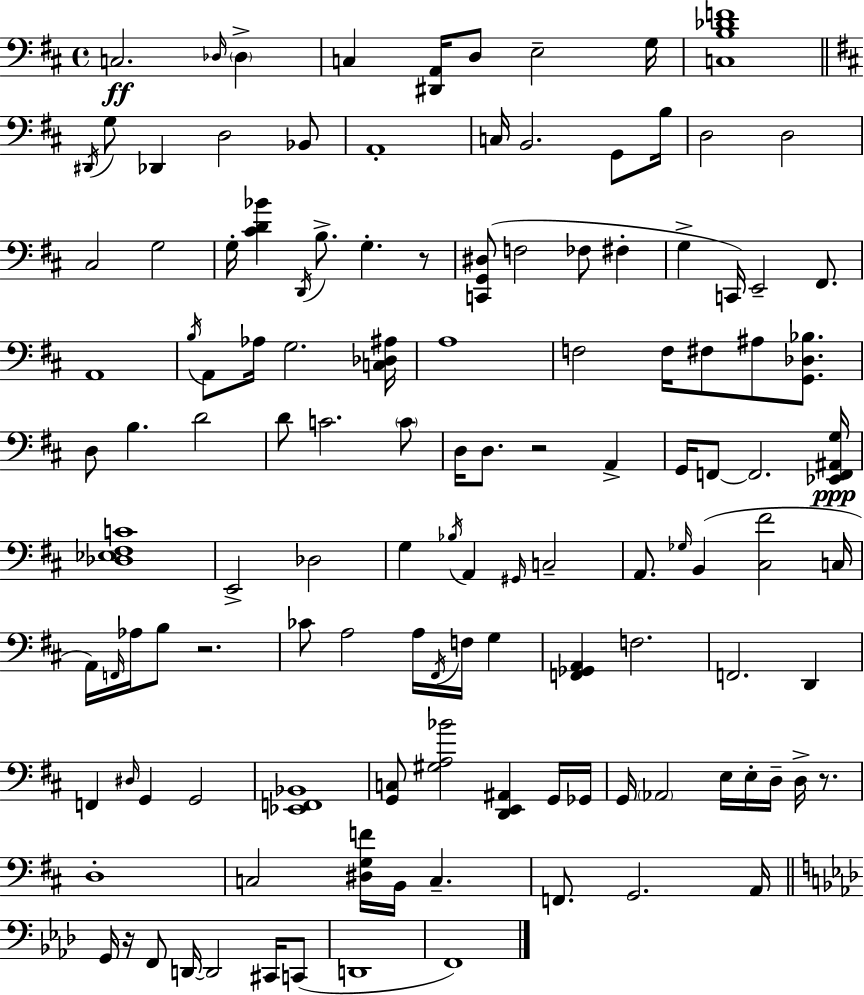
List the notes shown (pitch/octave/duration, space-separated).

C3/h. {Db3/s} Db3/q C3/q [D#2,A2]/s D3/e E3/h G3/s [C3,B3,Db4,F4]/w {D#2/s} G3/e Db2/q D3/h Bb2/e A2/w C3/s B2/h. G2/e B3/s D3/h D3/h C#3/h G3/h G3/s [C#4,D4,Bb4]/q {D2/s} B3/e. G3/q. R/e [C2,G2,D#3]/e F3/h Fb3/e F#3/q G3/q C2/s E2/h F#2/e. A2/w {B3/s} A2/e Ab3/s G3/h. [C3,Db3,A#3]/s A3/w F3/h F3/s F#3/e A#3/e [G2,Db3,Bb3]/e. D3/e B3/q. D4/h D4/e C4/h. C4/e D3/s D3/e. R/h A2/q G2/s F2/e F2/h. [Eb2,F2,A#2,G3]/s [Db3,Eb3,F#3,C4]/w E2/h Db3/h G3/q {Bb3/s} A2/q {G#2/s} C3/h A2/e. {Gb3/s} B2/q [C#3,F#4]/h C3/s A2/s {F2/s} Ab3/s B3/e R/h. Cb4/e A3/h A3/s {F#2/s} F3/s G3/q [F2,Gb2,A2]/q F3/h. F2/h. D2/q F2/q {D#3/s} G2/q G2/h [Eb2,F2,Bb2]/w [G2,C3]/e [G#3,A3,Bb4]/h [D2,E2,A#2]/q G2/s Gb2/s G2/s Ab2/h E3/s E3/s D3/s D3/s R/e. D3/w C3/h [D#3,G3,F4]/s B2/s C3/q. F2/e. G2/h. A2/s G2/s R/s F2/e D2/s D2/h C#2/s C2/e D2/w F2/w